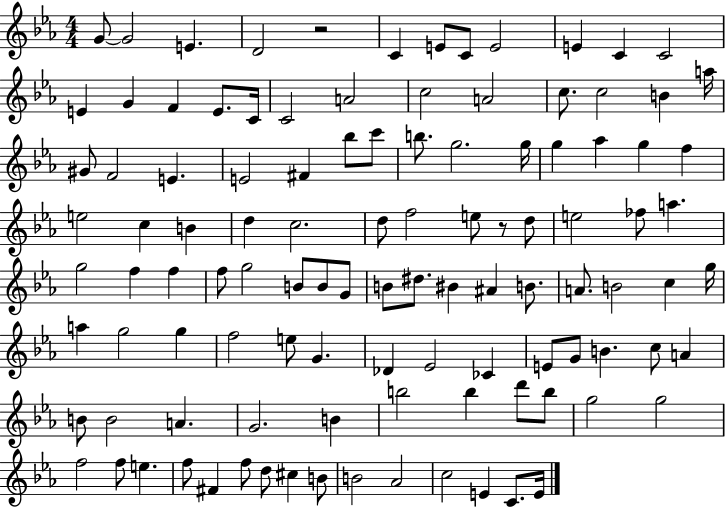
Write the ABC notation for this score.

X:1
T:
M:4/4
L:1/8
K:Eb
G- G4 =E3 | D4 z4 | C2 =E C =E4 | =E2 C2 C4 |
=E2 G2 F2 =E3/2 C/2 | C4 =A4 | c4 =A4 | c3/2 c4 =B2 =a/2 |
^G F4 =E3 | =E4 ^F2 b c' | =b3/2 g6 g/2 | g2 a2 g2 f2 |
=e4 c2 =B2 | d2 c6 | d f4 =e z d | =e4 _f =a3 |
g4 f2 f2 | f g4 =B =B G | =B ^d3/2 ^B2 ^A2 =B3/2 | =A3/2 =B4 c2 g/2 |
=a2 g4 g2 | f4 =e G3 | _D2 E4 _C2 | =E G =B3 c =A2 |
=B =B4 =A3 | G6 =B2 | =b4 =b2 d' =b | g4 g4 |
f4 f =e3 | f ^F2 =f d ^c2 =B | =B4 A4 | c4 =E2 C3/2 =E/2 |]